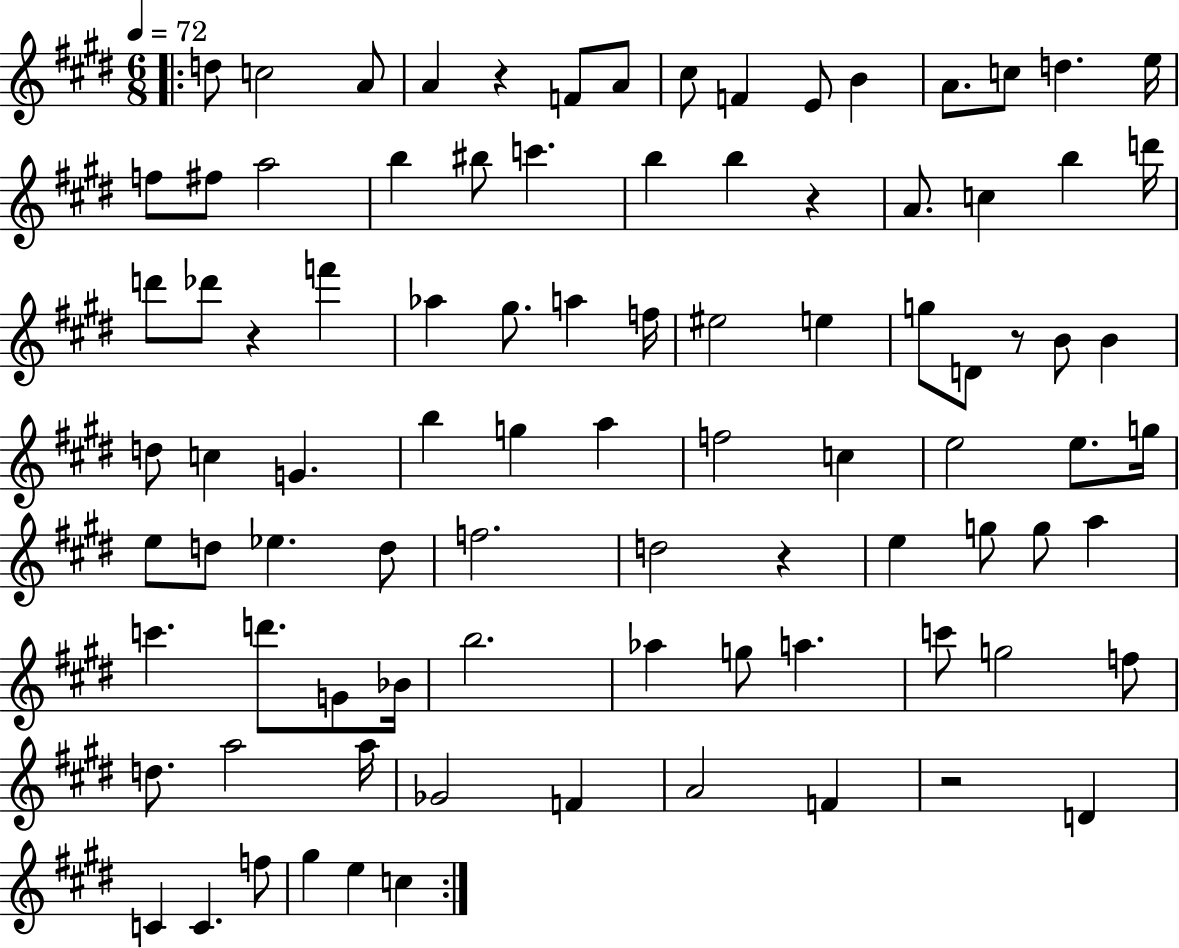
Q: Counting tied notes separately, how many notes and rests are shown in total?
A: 91